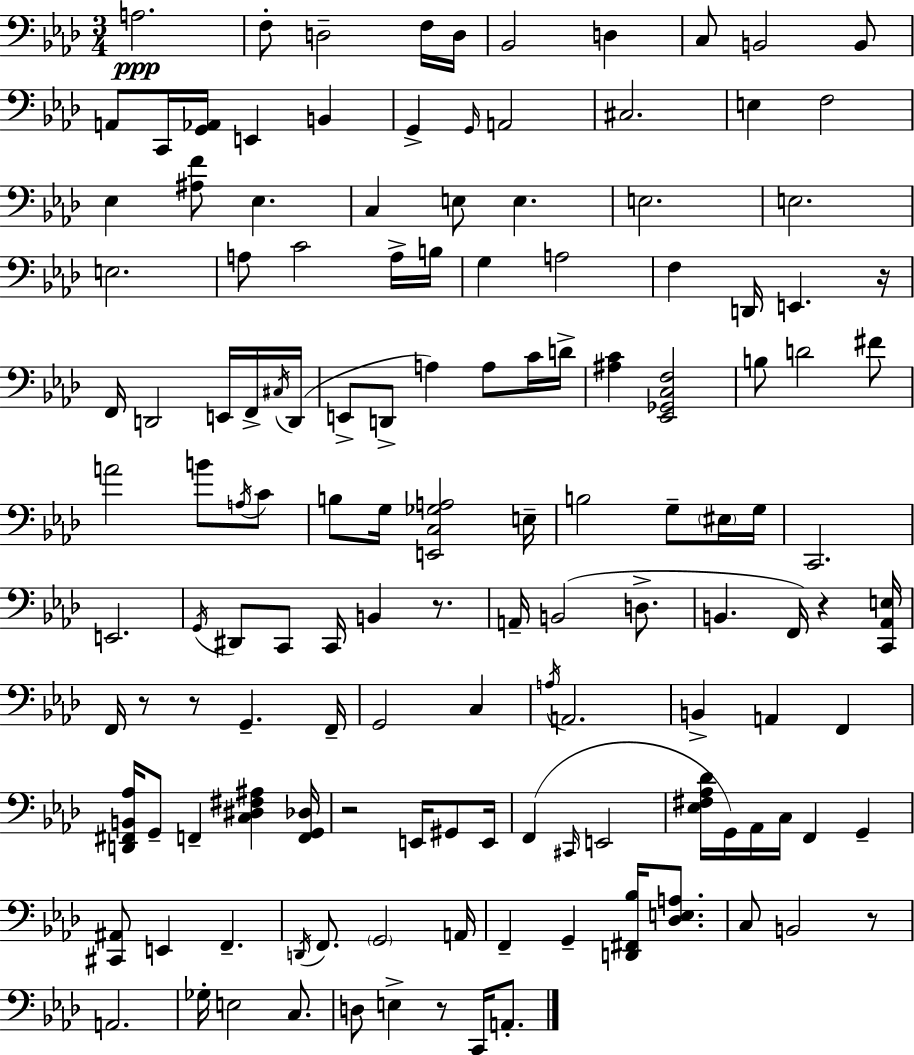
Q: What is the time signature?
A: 3/4